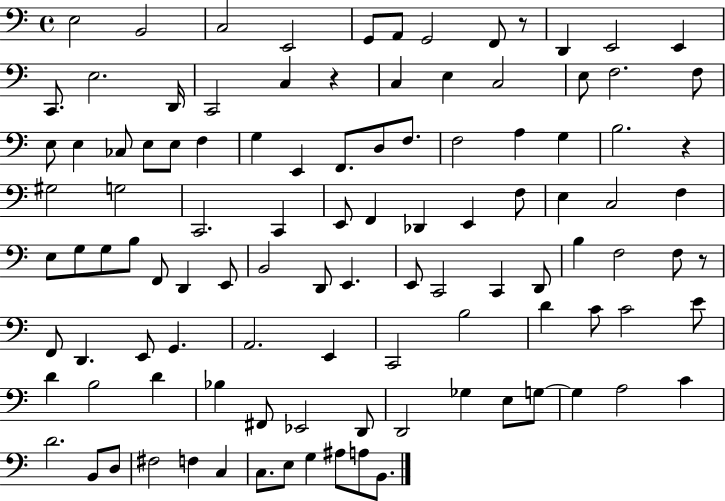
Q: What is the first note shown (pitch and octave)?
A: E3